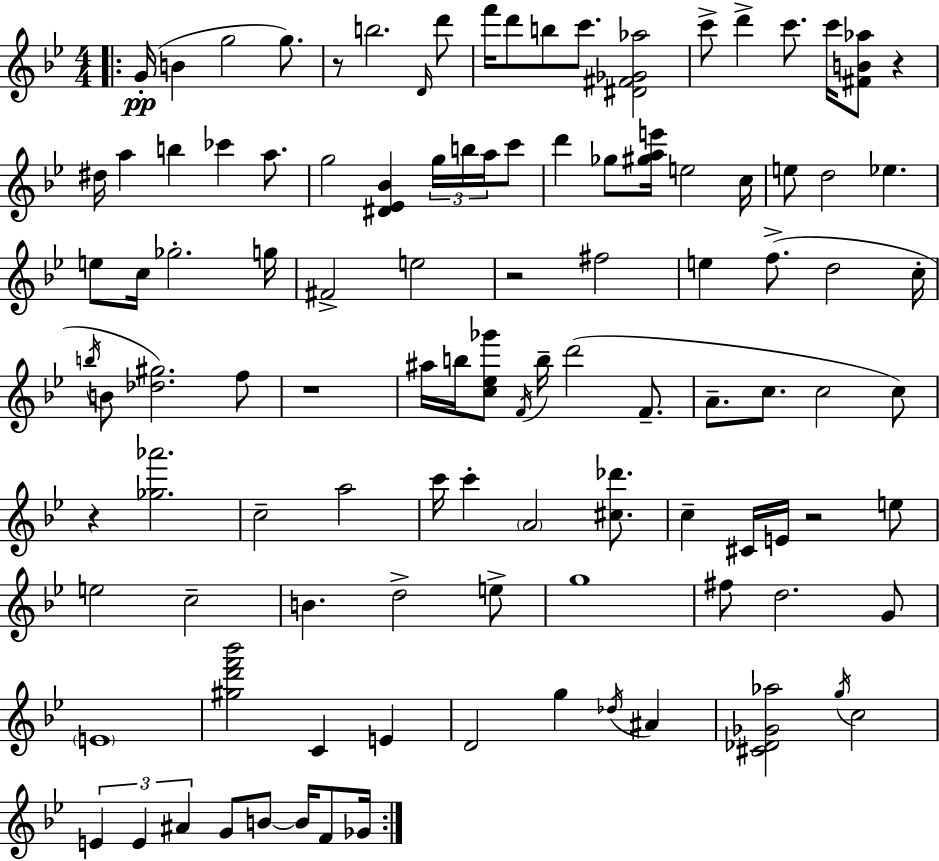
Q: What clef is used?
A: treble